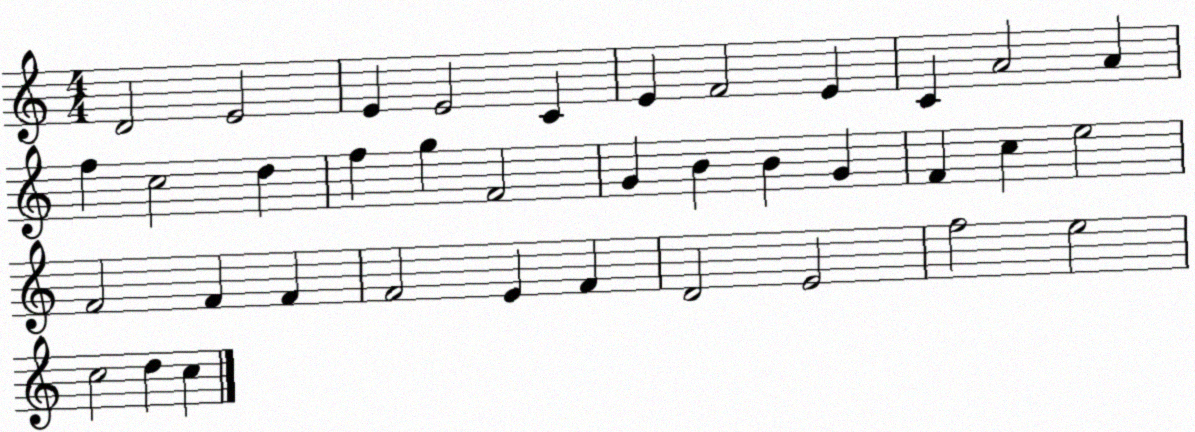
X:1
T:
M:4/4
L:1/8
K:C
D4 E4 | E2 E4 C2 | E2 F4 E2 | C2 A4 A2 |
f2 c4 d2 | f2 g2 F4 | G2 B2 B2 G2 | F2 c2 e4 |
F4 F2 F2 | F4 E2 F2 | D4 E4 | f4 e4 |
c4 d2 c2 |]